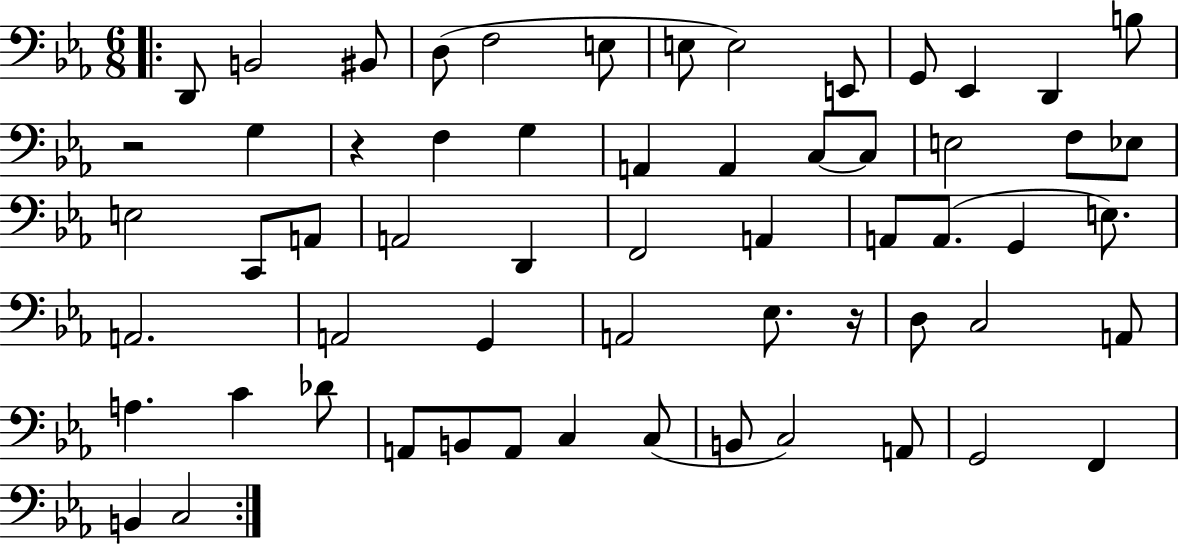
X:1
T:
M:6/8
L:1/8
K:Eb clef=bass
|: D,, =B,,4 ^B,, | (D, F,4 =E, | =E, =E,4) =E,, | G,, E,,2 D,,2 =B, |
z4 G,2 | z2 F,2 G,2 | =A,,2 =A,,2 C,- C, | =E,4 F, _E, |
=E,4 C,, =A,, | =A,,4 D,,2 | F,,4 =A,,2 | =A,, (=A,,3/2 G,,2 =E,3/2) |
=A,,6 | =A,,4 G,,2 | =A,,4 E,3/2 z/2 | D, C,4 =A,, |
=A,3 C2 _D | =A,, =B,, =A,, C,2 (C, | =B,, C,4) =A,, | G,,4 F,,2 |
=B,,2 C,4 :|